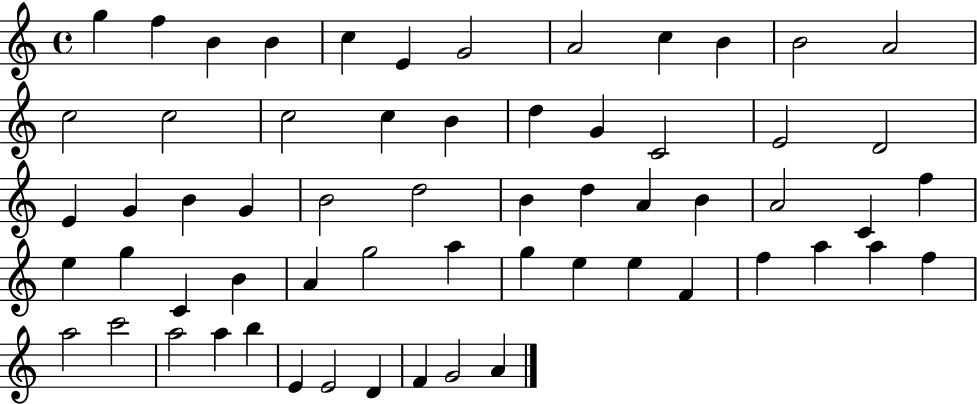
{
  \clef treble
  \time 4/4
  \defaultTimeSignature
  \key c \major
  g''4 f''4 b'4 b'4 | c''4 e'4 g'2 | a'2 c''4 b'4 | b'2 a'2 | \break c''2 c''2 | c''2 c''4 b'4 | d''4 g'4 c'2 | e'2 d'2 | \break e'4 g'4 b'4 g'4 | b'2 d''2 | b'4 d''4 a'4 b'4 | a'2 c'4 f''4 | \break e''4 g''4 c'4 b'4 | a'4 g''2 a''4 | g''4 e''4 e''4 f'4 | f''4 a''4 a''4 f''4 | \break a''2 c'''2 | a''2 a''4 b''4 | e'4 e'2 d'4 | f'4 g'2 a'4 | \break \bar "|."
}